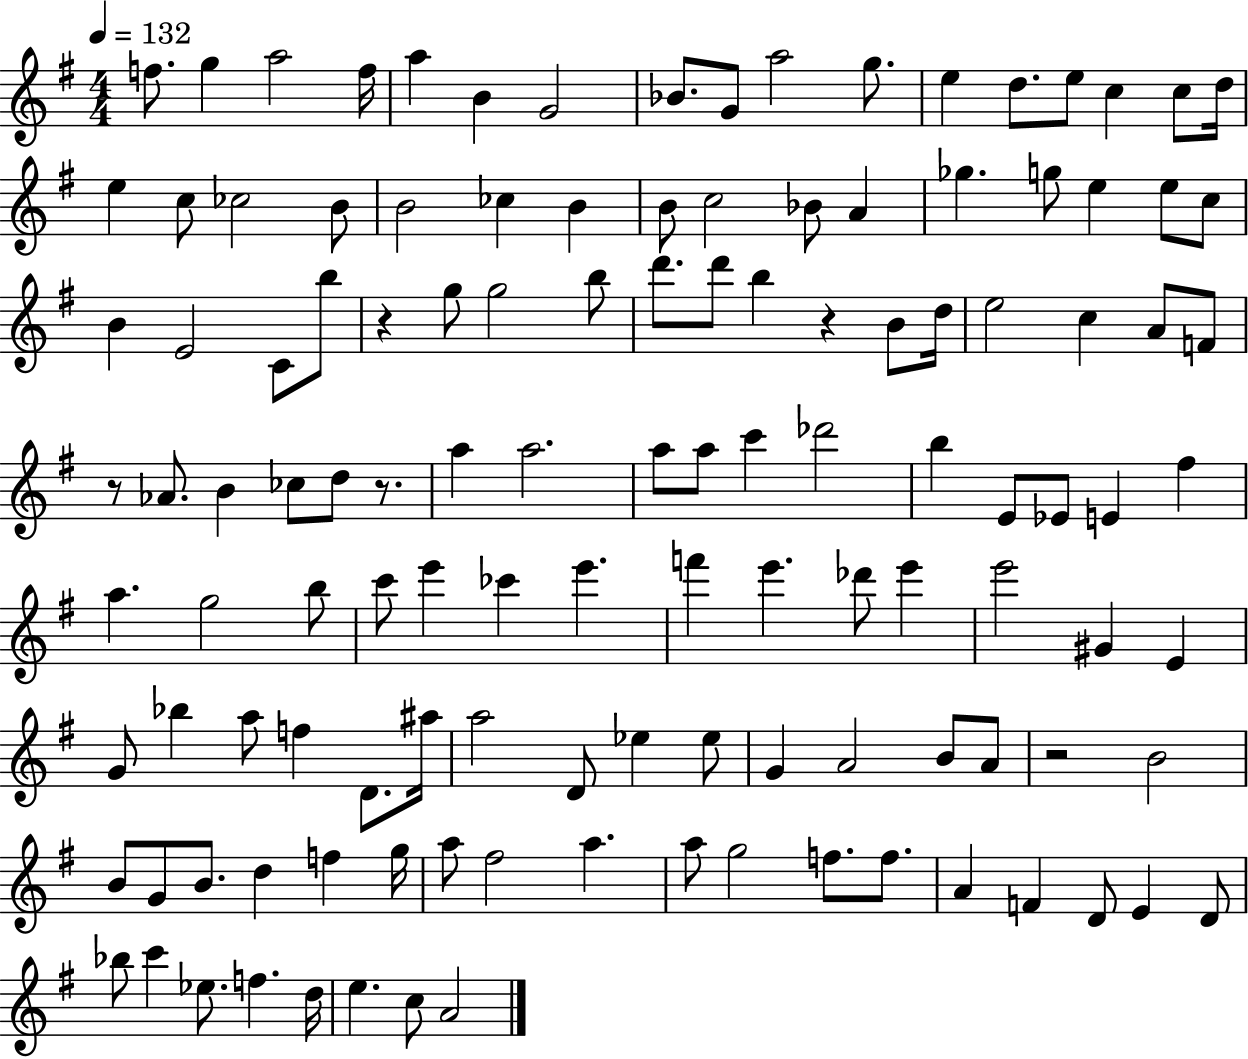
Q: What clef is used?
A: treble